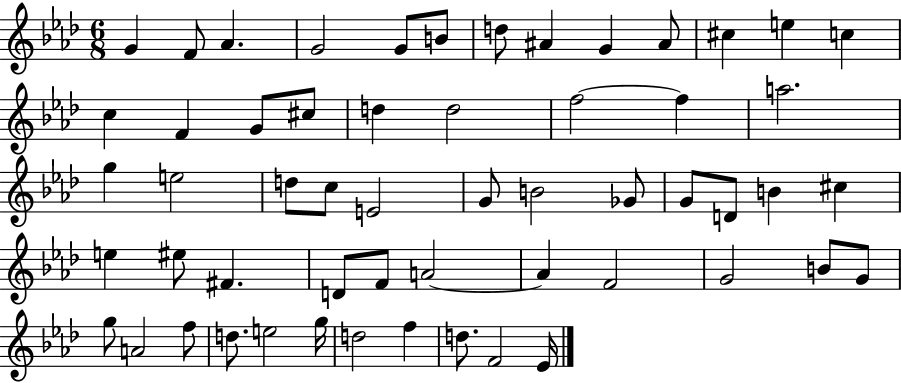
{
  \clef treble
  \numericTimeSignature
  \time 6/8
  \key aes \major
  g'4 f'8 aes'4. | g'2 g'8 b'8 | d''8 ais'4 g'4 ais'8 | cis''4 e''4 c''4 | \break c''4 f'4 g'8 cis''8 | d''4 d''2 | f''2~ f''4 | a''2. | \break g''4 e''2 | d''8 c''8 e'2 | g'8 b'2 ges'8 | g'8 d'8 b'4 cis''4 | \break e''4 eis''8 fis'4. | d'8 f'8 a'2~ | a'4 f'2 | g'2 b'8 g'8 | \break g''8 a'2 f''8 | d''8. e''2 g''16 | d''2 f''4 | d''8. f'2 ees'16 | \break \bar "|."
}